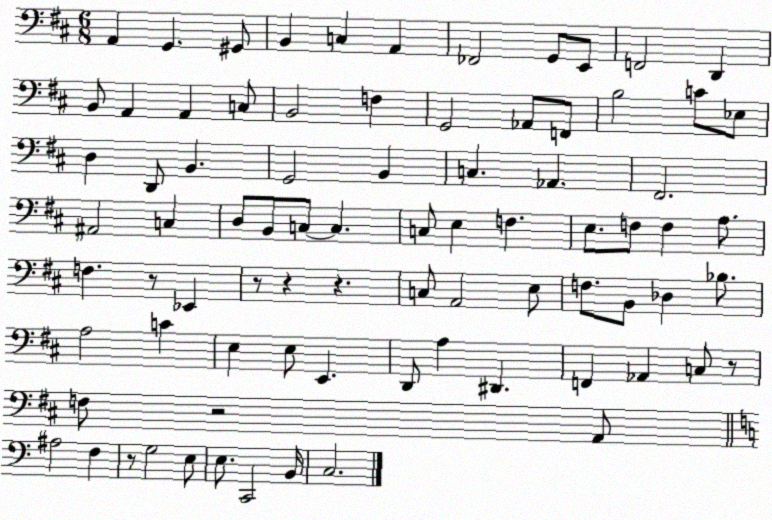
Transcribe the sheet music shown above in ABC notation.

X:1
T:
M:6/8
L:1/8
K:D clef=bass
A,,2 G,,3 ^G,, | B,,2 =C,2 A,,2 | _F,,4 G,, E,, | =F,,4 D,,2 |
B,, A,,2 A,,2 =C, | B,,4 =F,2 | G,,4 _A,, =F,, | B,4 =C _E, |
D,2 D,, B,,3 | G,,4 B,,2 | =C,3 _A,,3 | F,,6 |
^A,,4 =C,2 | D, B,, =C,- =C,3 | =C, E,2 =F,3 | E,3/2 =F, =F,2 A,3/2 |
=F,3 z _E,,2 | z z2 z3 | =C, A,,4 E, | =F,3/2 B,, _D,2 _B,3/2 |
A,4 =C2 | E,2 E, E,,3 | D,, A,2 ^D,,3 | =F,,2 _A,,2 =C, z |
=F, z4 A,, ||
K:Am clef=bass
^A,4 F,2 | z G,4 E, | E,3/2 C,,4 B,,/2 | C,6 |]